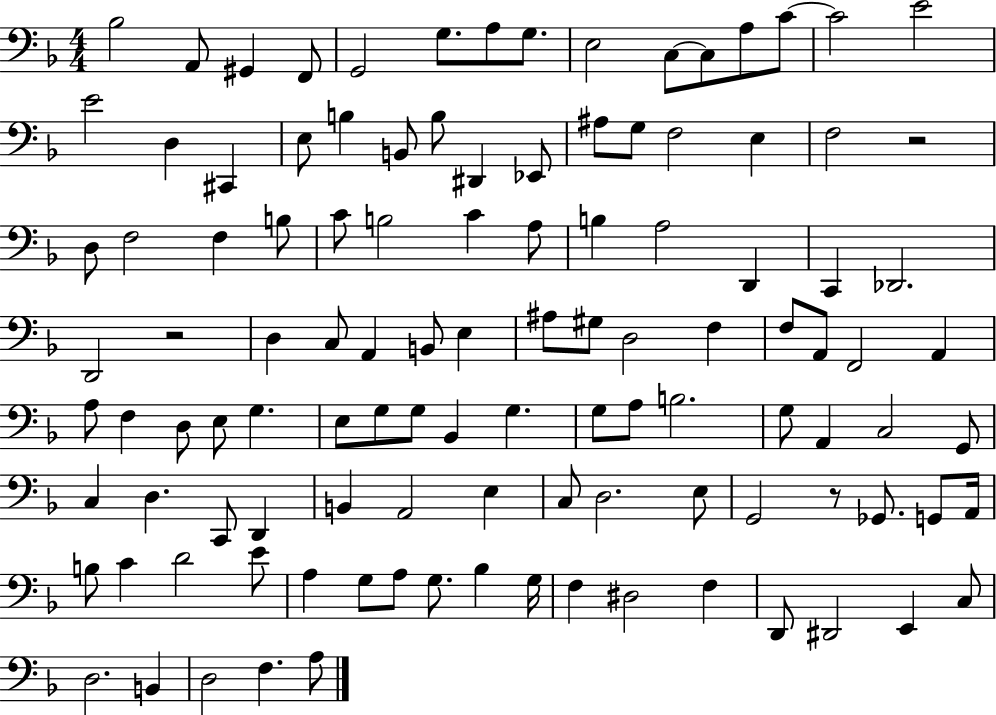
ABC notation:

X:1
T:
M:4/4
L:1/8
K:F clef=bass
B,4 A,, ^G,,2 F,, | G,,4 G,3/2 A, G,3/2 | E,4 C,- C, A, C- | C4 E4 |
E4 D,2 ^C,,2 | E, =B,2 =B,, =B, ^D,,2 _E,, | ^A, G, F,4 E,2 | F,4 z4 |
D, F,4 F,2 =B, | C =B,4 C2 A, | =B,2 A,4 D,,2 | C,,2 _D,,6 |
D,,4 z4 | D,2 C, A,,2 =B,, E,2 | ^A, ^G, D,4 F,2 | F, A,, F,,4 A,,2 |
A, F,2 D, E, G,3 | E, G, G, B,,2 G,3 | G, A, =B,6 | G, A,,2 C,4 G,, |
C,2 D,3 C,, D,,2 | =B,,2 A,,4 E,2 | C, D,6 E, | G,,4 z _G,,3/2 =G,, A,,/2 |
=B, C2 D4 E | A,2 G, A, G,3/2 B,2 G,/2 | F,2 ^D,4 F,2 | D,, ^D,,4 E,,2 C, |
D,6 =B,,2 | D,4 F,3 A, |]